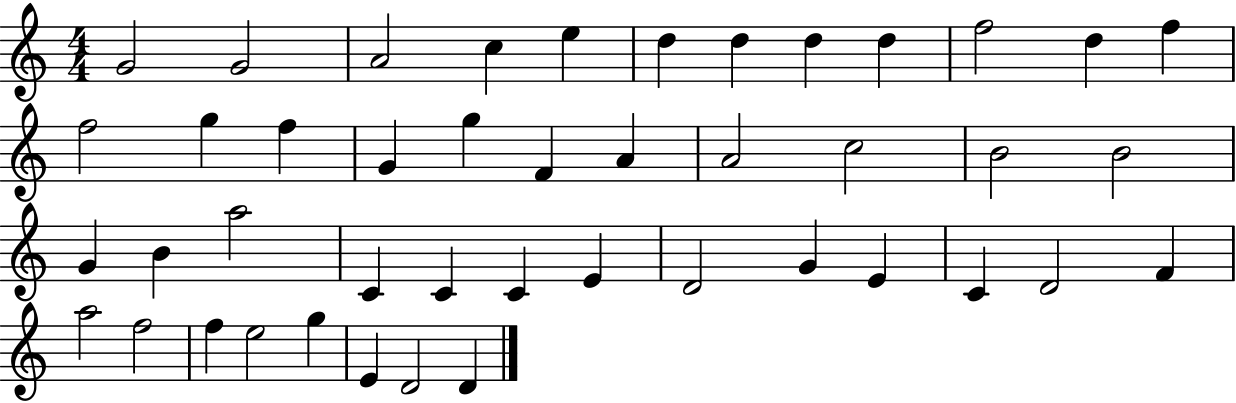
G4/h G4/h A4/h C5/q E5/q D5/q D5/q D5/q D5/q F5/h D5/q F5/q F5/h G5/q F5/q G4/q G5/q F4/q A4/q A4/h C5/h B4/h B4/h G4/q B4/q A5/h C4/q C4/q C4/q E4/q D4/h G4/q E4/q C4/q D4/h F4/q A5/h F5/h F5/q E5/h G5/q E4/q D4/h D4/q